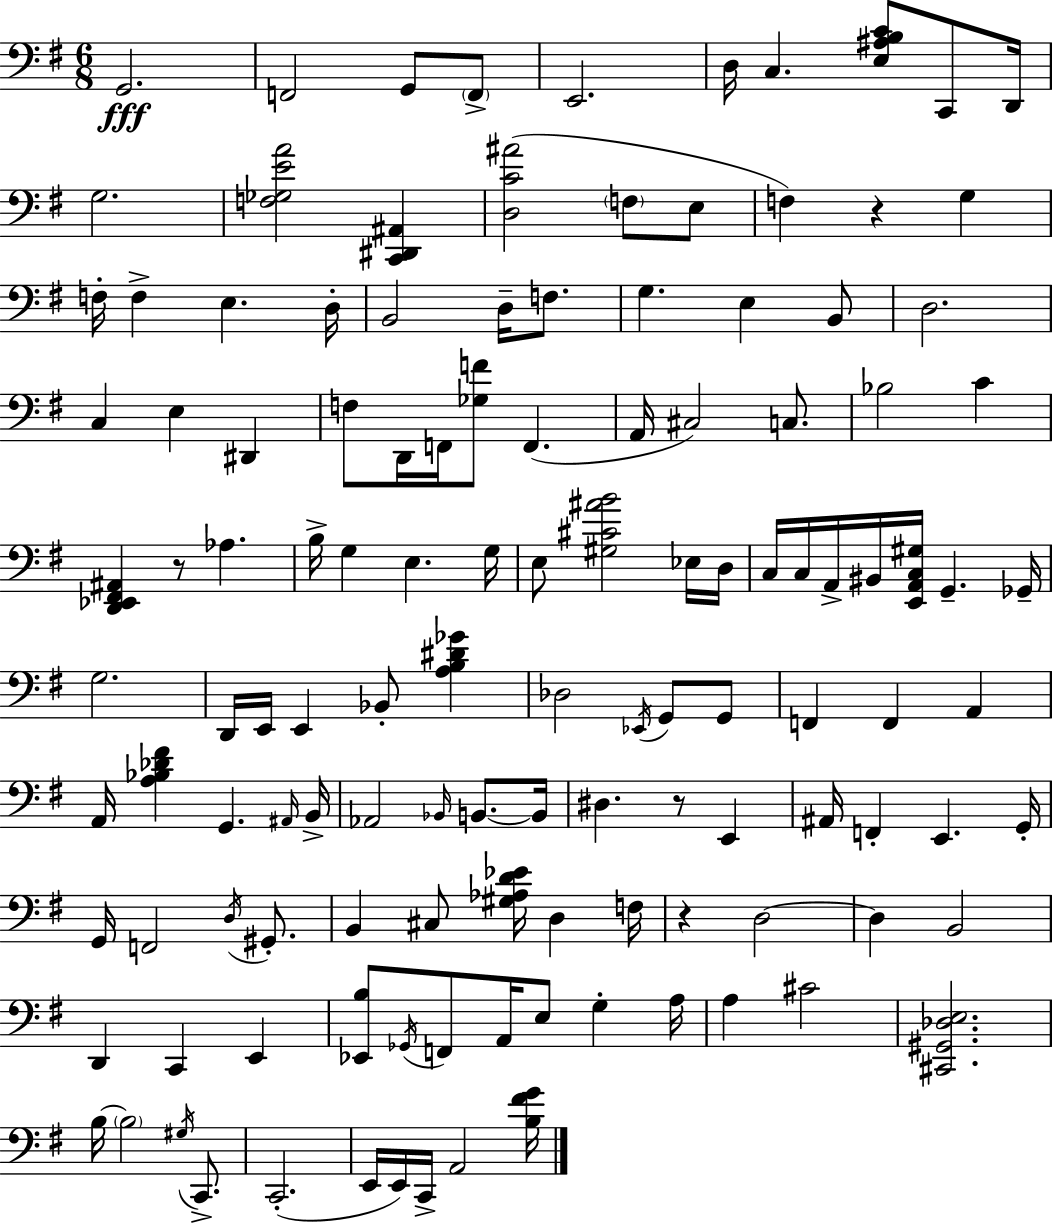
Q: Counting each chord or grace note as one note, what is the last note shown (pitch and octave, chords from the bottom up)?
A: [B3,F#4,G4]